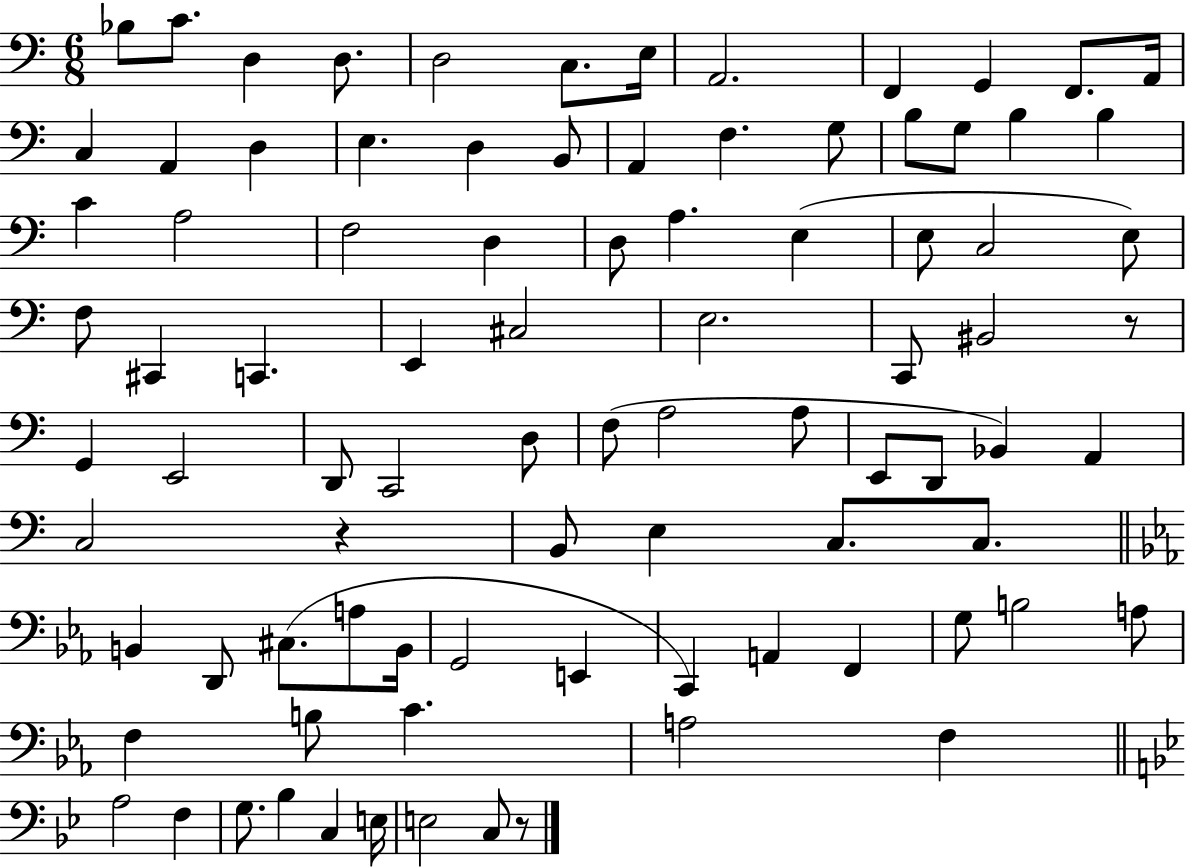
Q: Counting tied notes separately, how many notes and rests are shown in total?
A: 89